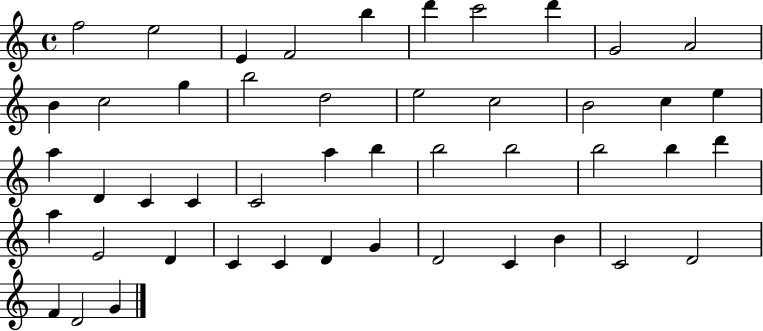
{
  \clef treble
  \time 4/4
  \defaultTimeSignature
  \key c \major
  f''2 e''2 | e'4 f'2 b''4 | d'''4 c'''2 d'''4 | g'2 a'2 | \break b'4 c''2 g''4 | b''2 d''2 | e''2 c''2 | b'2 c''4 e''4 | \break a''4 d'4 c'4 c'4 | c'2 a''4 b''4 | b''2 b''2 | b''2 b''4 d'''4 | \break a''4 e'2 d'4 | c'4 c'4 d'4 g'4 | d'2 c'4 b'4 | c'2 d'2 | \break f'4 d'2 g'4 | \bar "|."
}